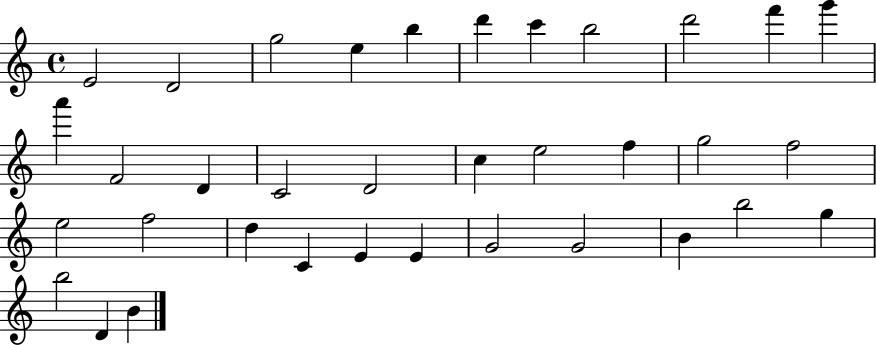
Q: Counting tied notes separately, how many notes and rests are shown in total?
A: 35